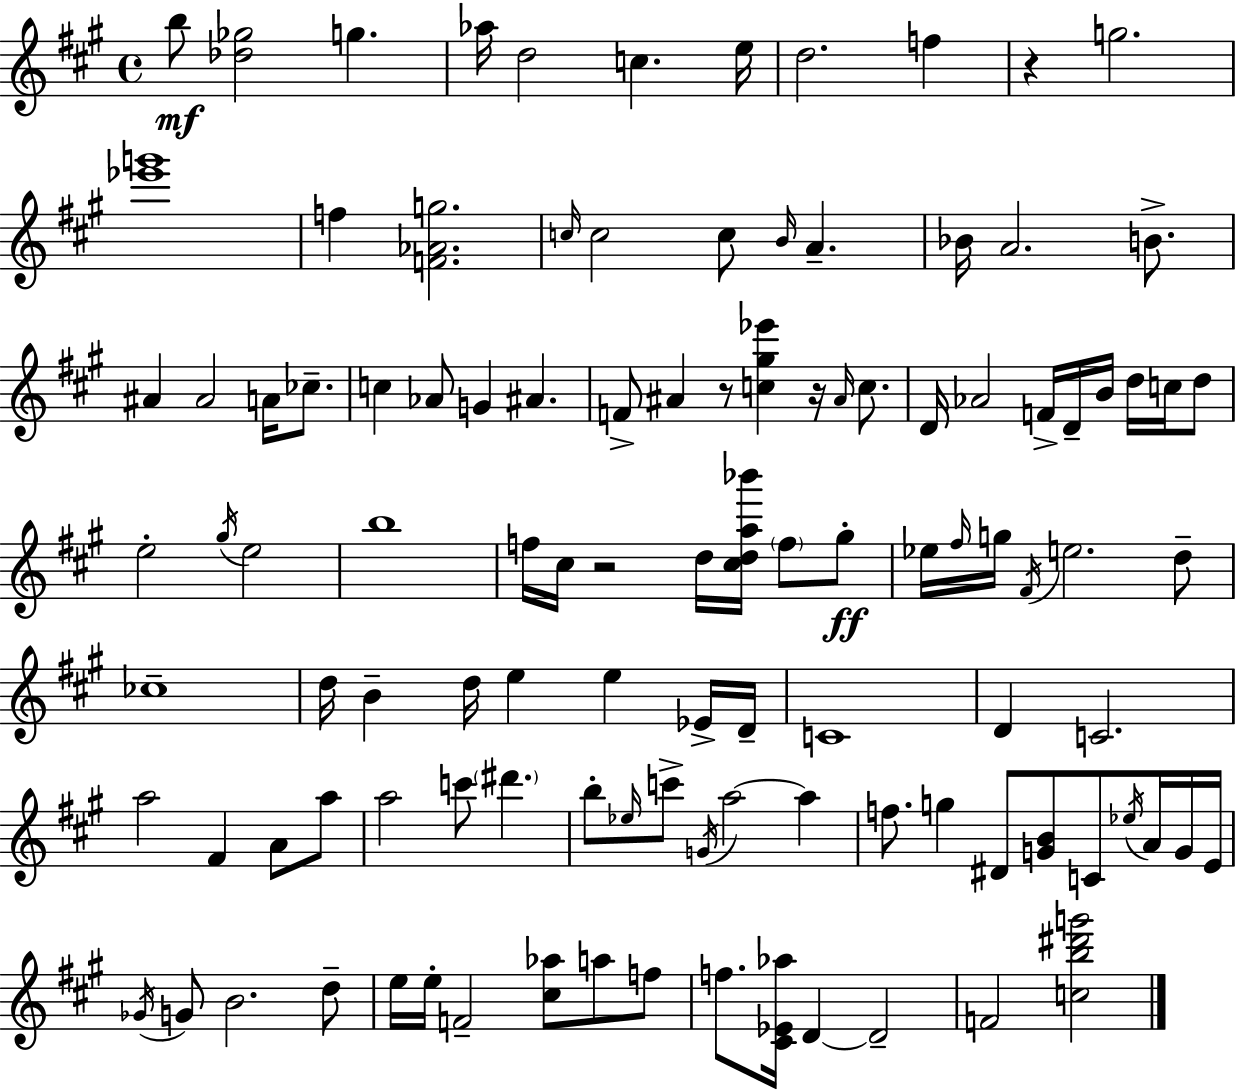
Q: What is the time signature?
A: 4/4